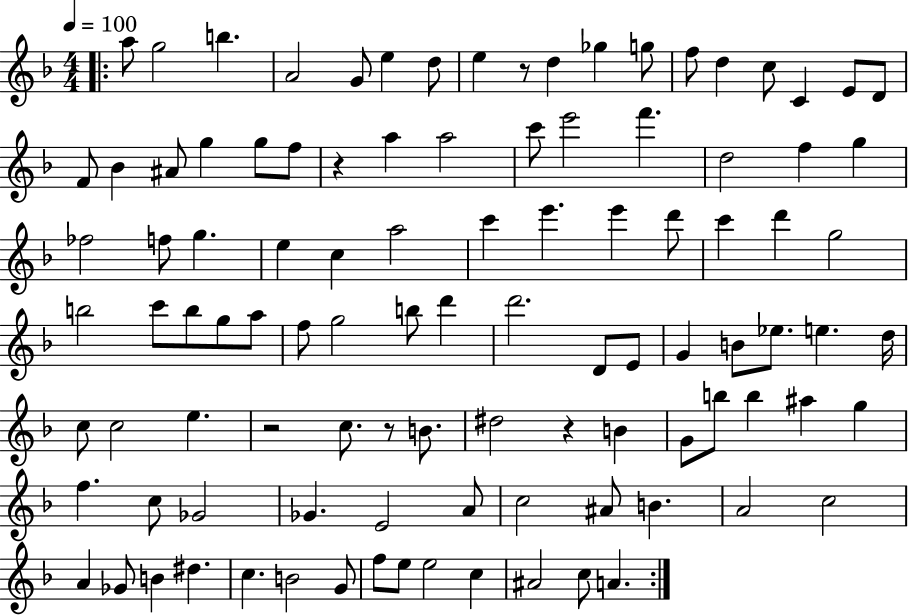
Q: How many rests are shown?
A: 5